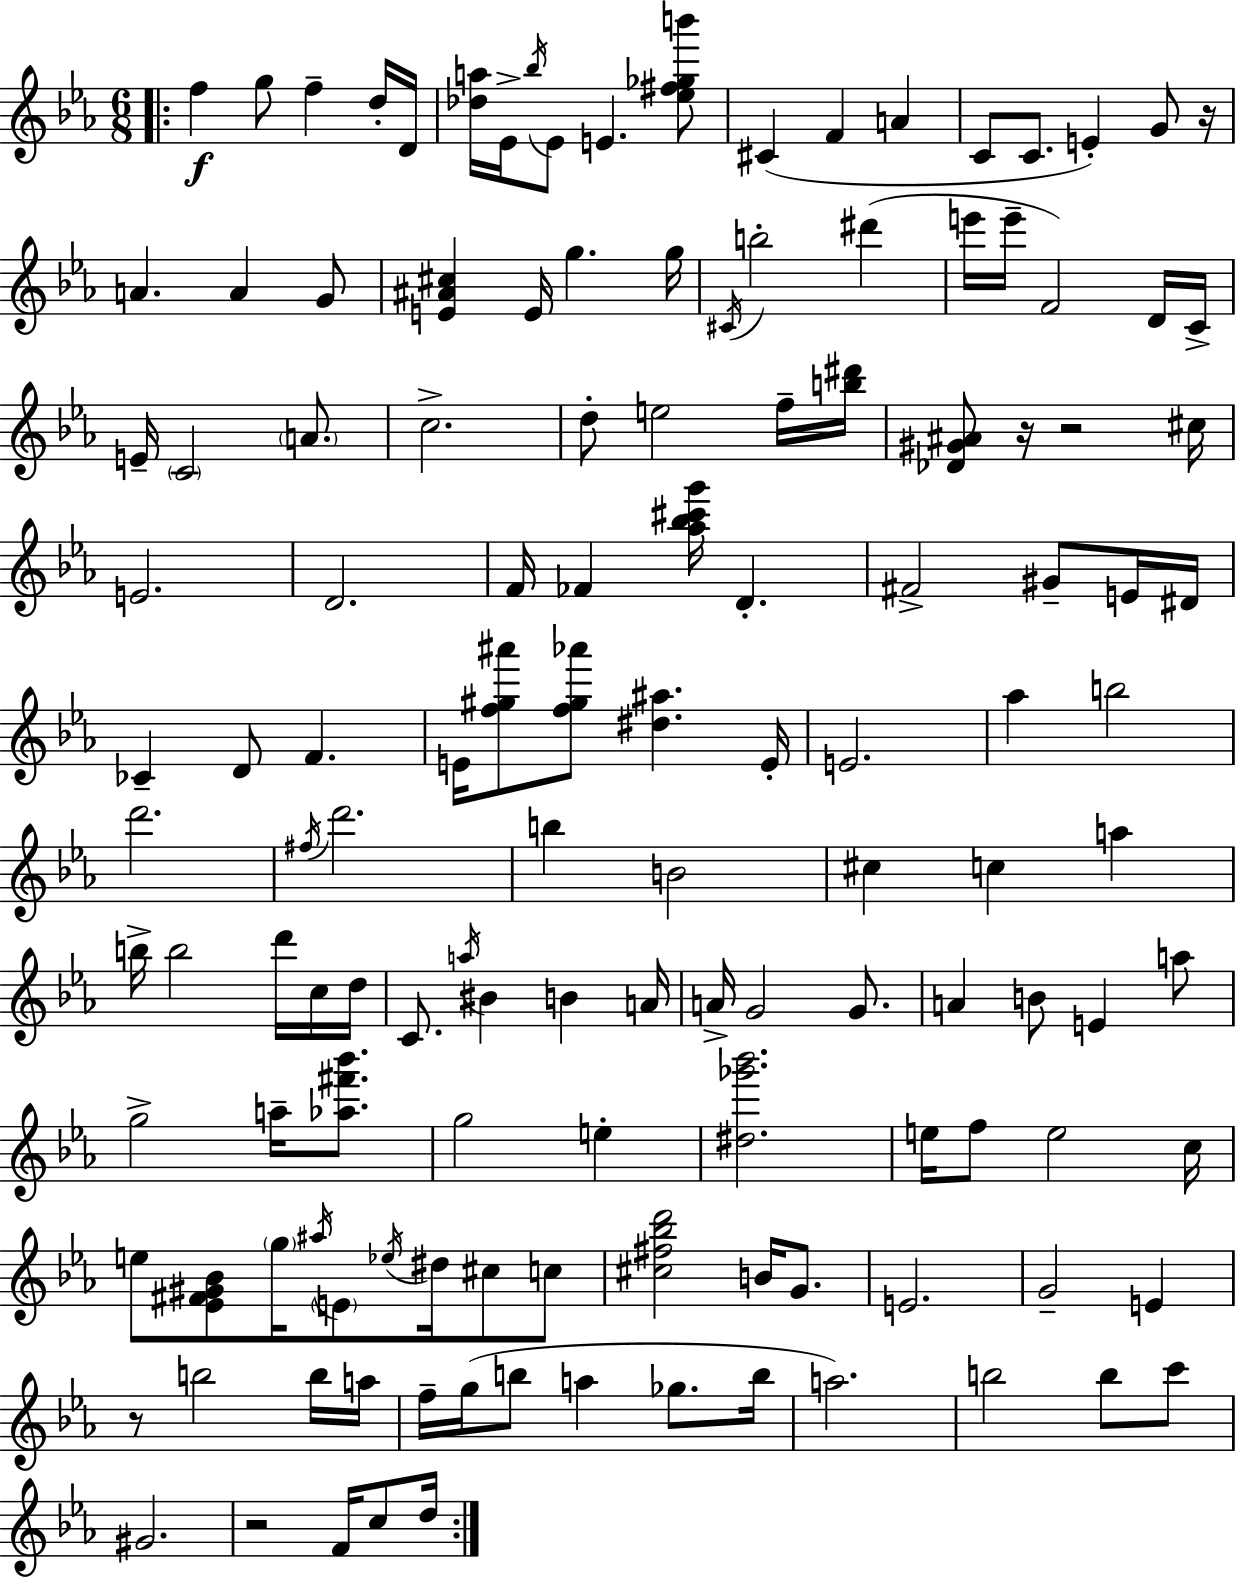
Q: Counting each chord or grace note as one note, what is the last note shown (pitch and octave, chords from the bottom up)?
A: D5